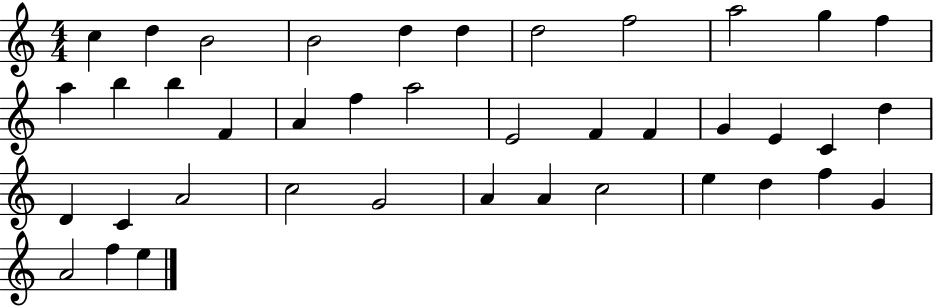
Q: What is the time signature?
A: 4/4